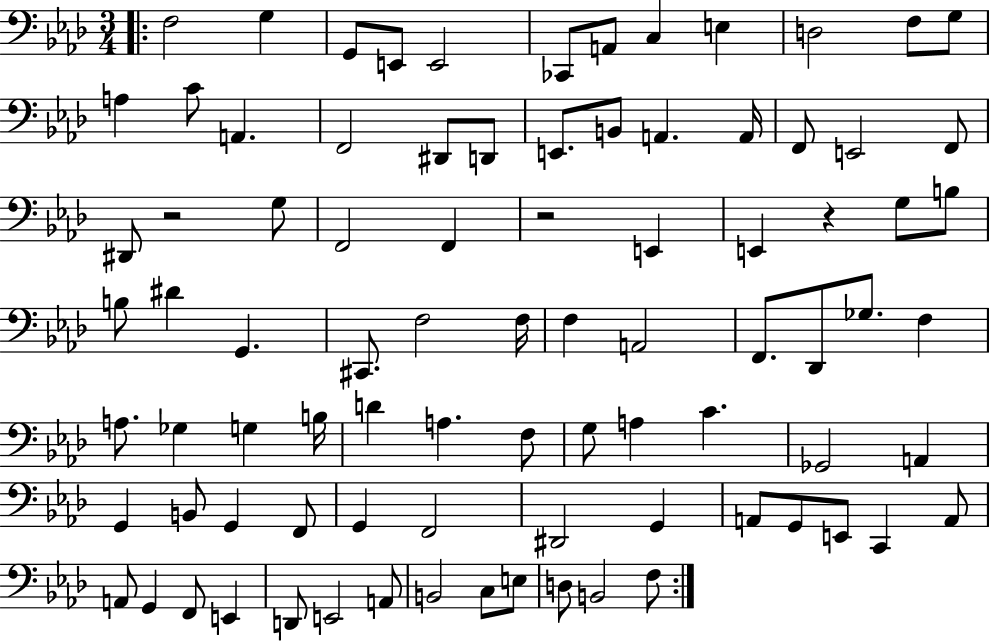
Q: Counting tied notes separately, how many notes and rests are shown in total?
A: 86